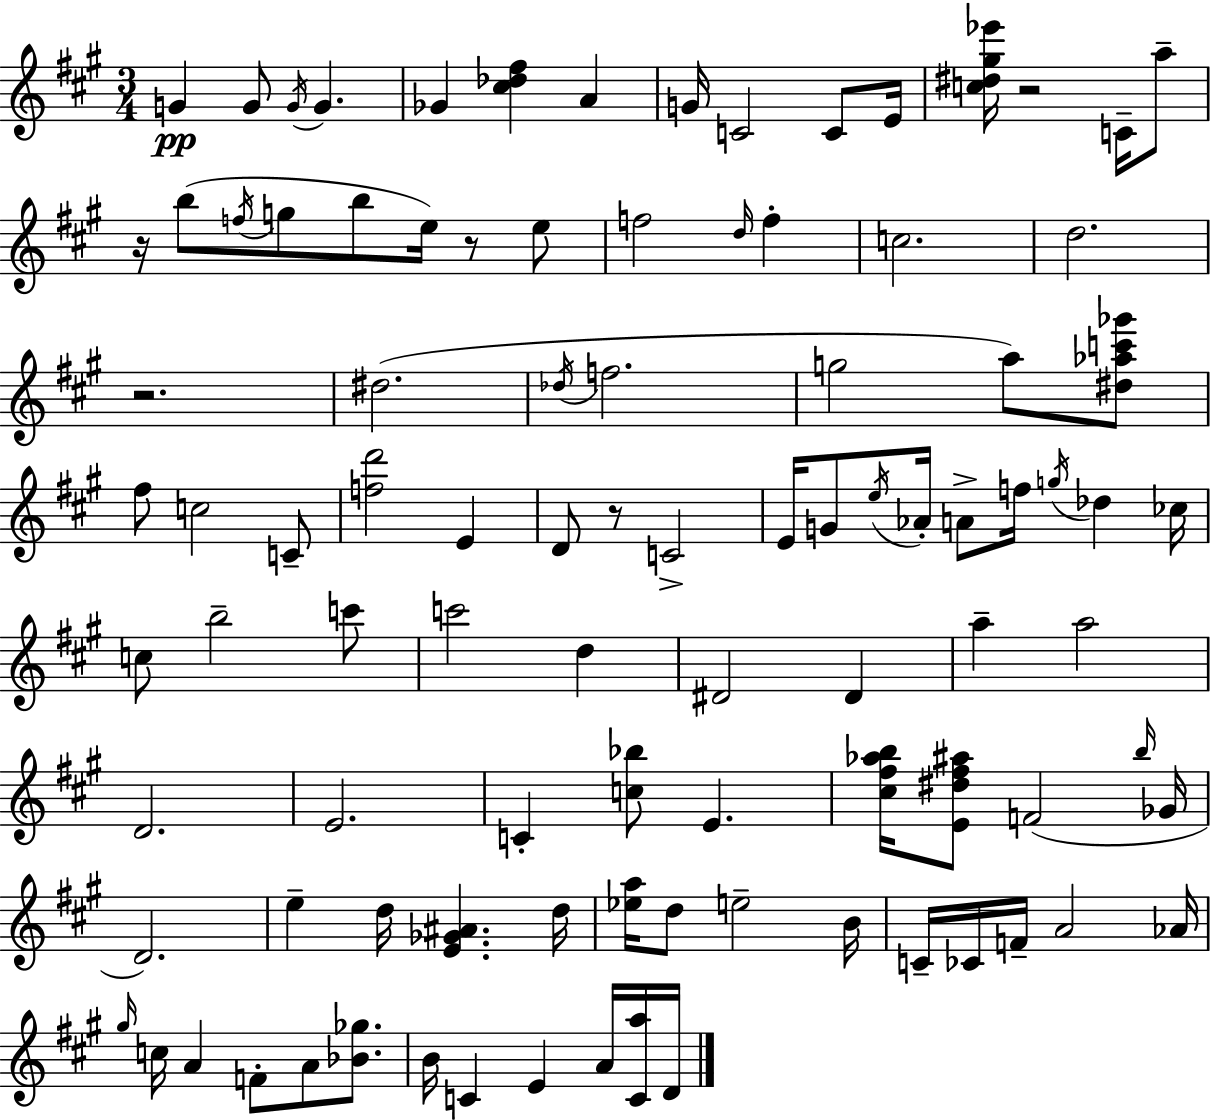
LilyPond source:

{
  \clef treble
  \numericTimeSignature
  \time 3/4
  \key a \major
  g'4\pp g'8 \acciaccatura { g'16 } g'4. | ges'4 <cis'' des'' fis''>4 a'4 | g'16 c'2 c'8 e'16 | <c'' dis'' gis'' ees'''>16 r2 c'16-- a''8-- | \break r16 b''8( \acciaccatura { f''16 } g''8 b''8 e''16) r8 e''8 | f''2 \grace { d''16 } f''4-. | c''2. | d''2. | \break r2. | dis''2.( | \acciaccatura { des''16 } f''2. | g''2 a''8) <dis'' aes'' c''' ges'''>8 | \break fis''8 c''2 c'8-- | <f'' d'''>2 e'4 | d'8 r8 c'2-> | e'16 g'8 \acciaccatura { e''16 } aes'16-. a'8-> f''16 \acciaccatura { g''16 } des''4 ces''16 | \break c''8 b''2-- c'''8 | c'''2 d''4 | dis'2 dis'4 | a''4-- a''2 | \break d'2. | e'2. | c'4-. <c'' bes''>8 e'4. | <cis'' fis'' aes'' b''>16 <e' dis'' fis'' ais''>8 f'2( \grace { b''16 } ges'16 | \break d'2.) | e''4-- d''16 <e' ges' ais'>4. d''16 | <ees'' a''>16 d''8 e''2-- b'16 | c'16-- ces'16 f'16-- a'2 aes'16 | \break \grace { gis''16 } c''16 a'4 f'8-. a'8 <bes' ges''>8. | b'16 c'4 e'4 a'16 <c' a''>16 d'16 | \bar "|."
}